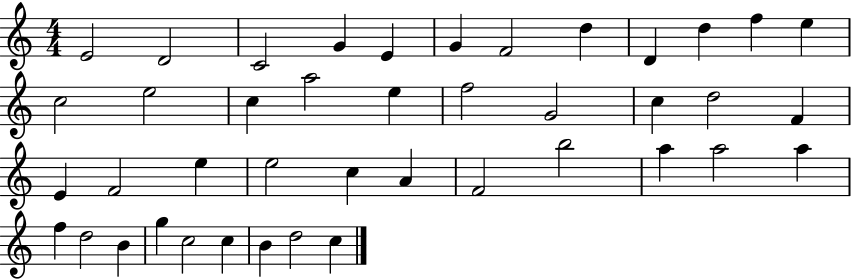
{
  \clef treble
  \numericTimeSignature
  \time 4/4
  \key c \major
  e'2 d'2 | c'2 g'4 e'4 | g'4 f'2 d''4 | d'4 d''4 f''4 e''4 | \break c''2 e''2 | c''4 a''2 e''4 | f''2 g'2 | c''4 d''2 f'4 | \break e'4 f'2 e''4 | e''2 c''4 a'4 | f'2 b''2 | a''4 a''2 a''4 | \break f''4 d''2 b'4 | g''4 c''2 c''4 | b'4 d''2 c''4 | \bar "|."
}